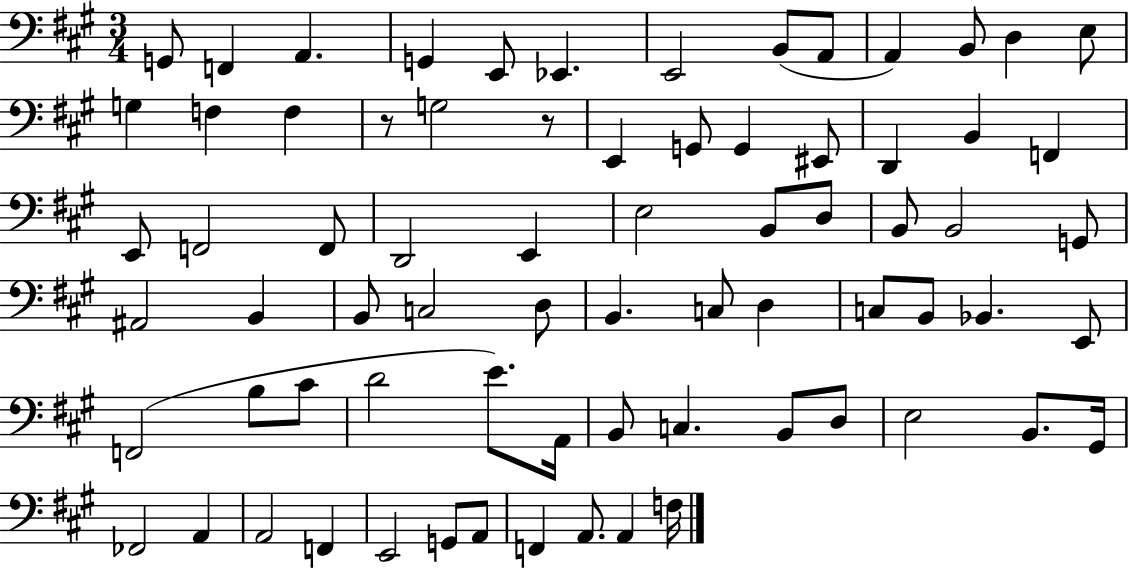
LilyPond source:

{
  \clef bass
  \numericTimeSignature
  \time 3/4
  \key a \major
  g,8 f,4 a,4. | g,4 e,8 ees,4. | e,2 b,8( a,8 | a,4) b,8 d4 e8 | \break g4 f4 f4 | r8 g2 r8 | e,4 g,8 g,4 eis,8 | d,4 b,4 f,4 | \break e,8 f,2 f,8 | d,2 e,4 | e2 b,8 d8 | b,8 b,2 g,8 | \break ais,2 b,4 | b,8 c2 d8 | b,4. c8 d4 | c8 b,8 bes,4. e,8 | \break f,2( b8 cis'8 | d'2 e'8.) a,16 | b,8 c4. b,8 d8 | e2 b,8. gis,16 | \break fes,2 a,4 | a,2 f,4 | e,2 g,8 a,8 | f,4 a,8. a,4 f16 | \break \bar "|."
}